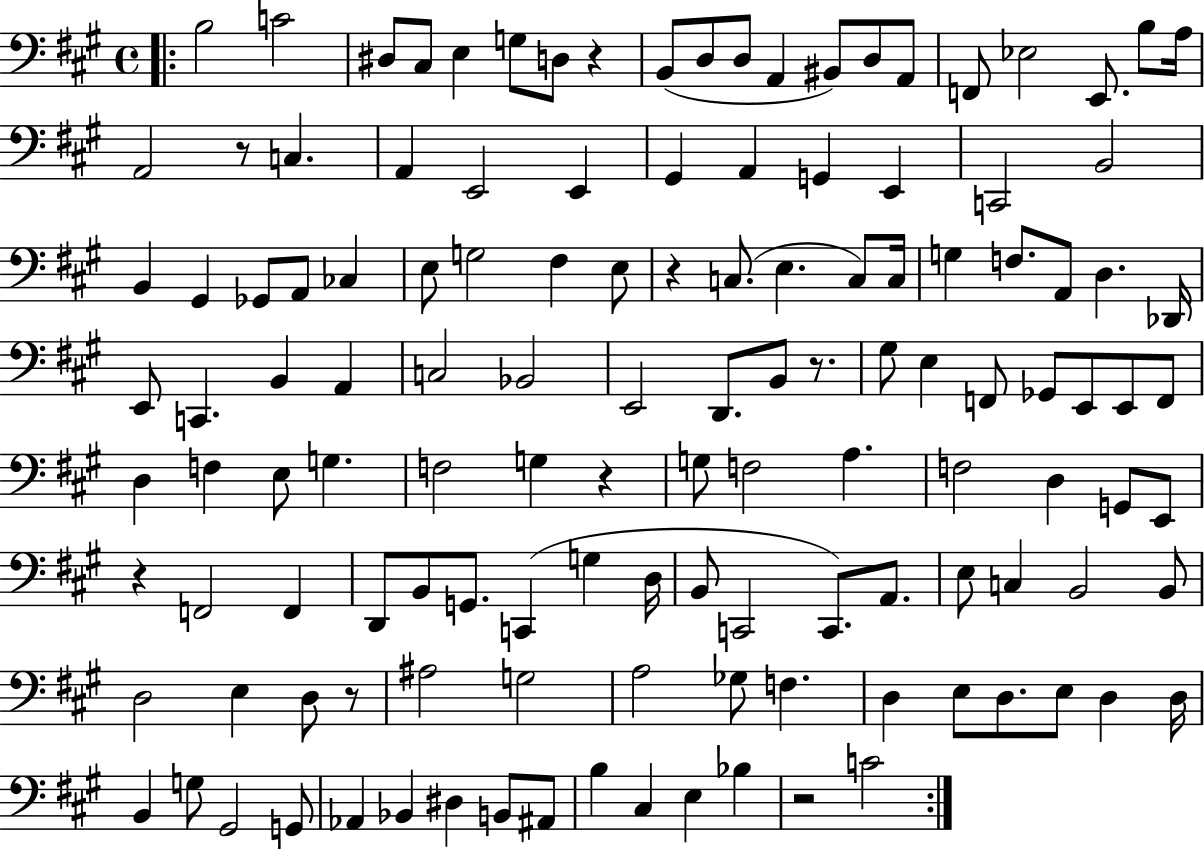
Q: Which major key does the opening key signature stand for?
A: A major